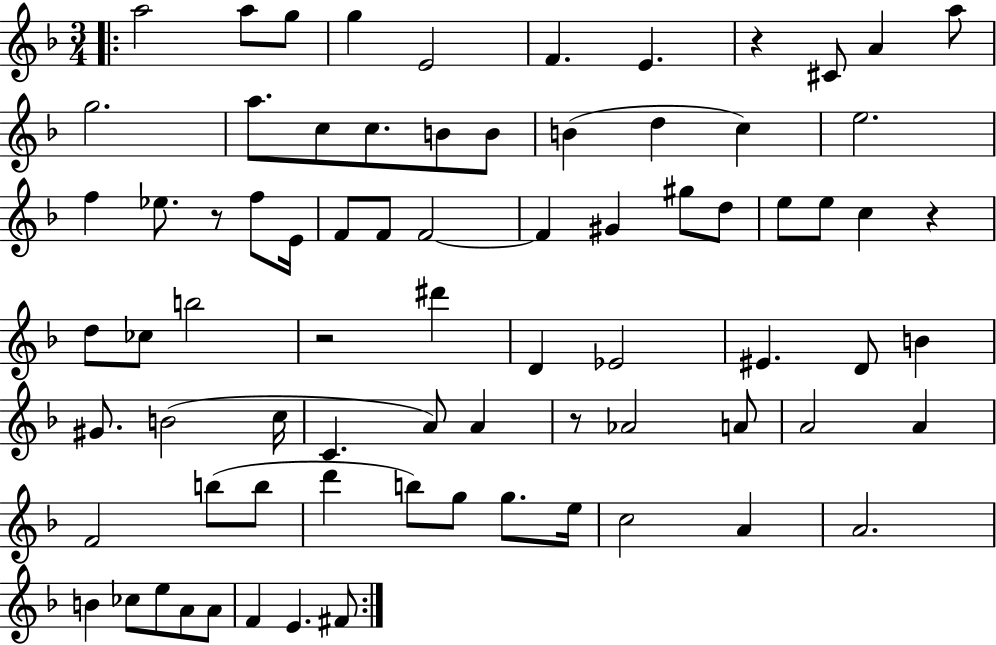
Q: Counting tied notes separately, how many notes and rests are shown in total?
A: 77